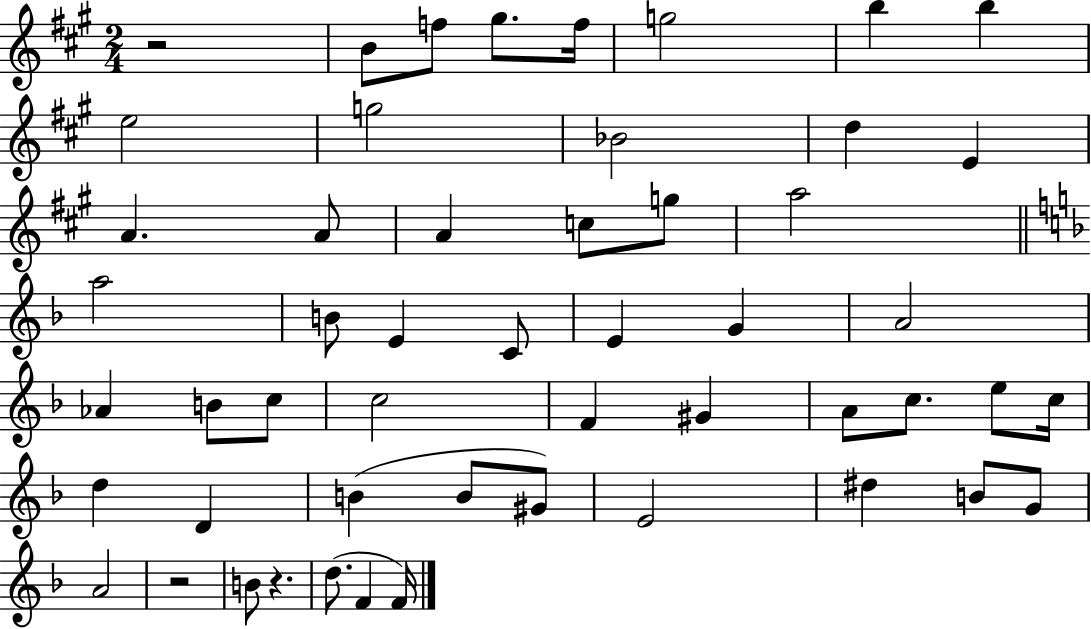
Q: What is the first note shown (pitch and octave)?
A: B4